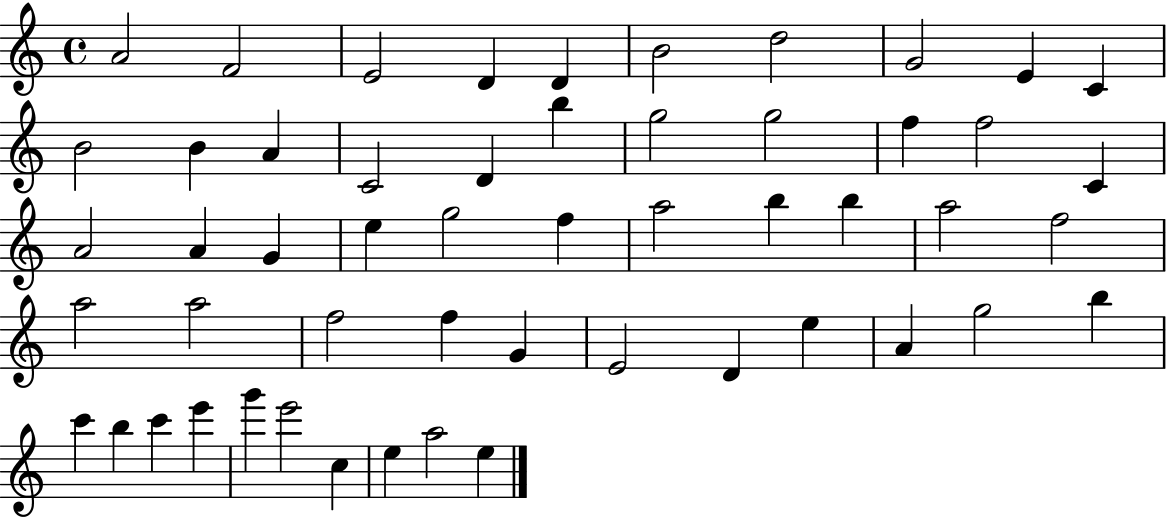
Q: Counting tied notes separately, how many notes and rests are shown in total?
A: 53